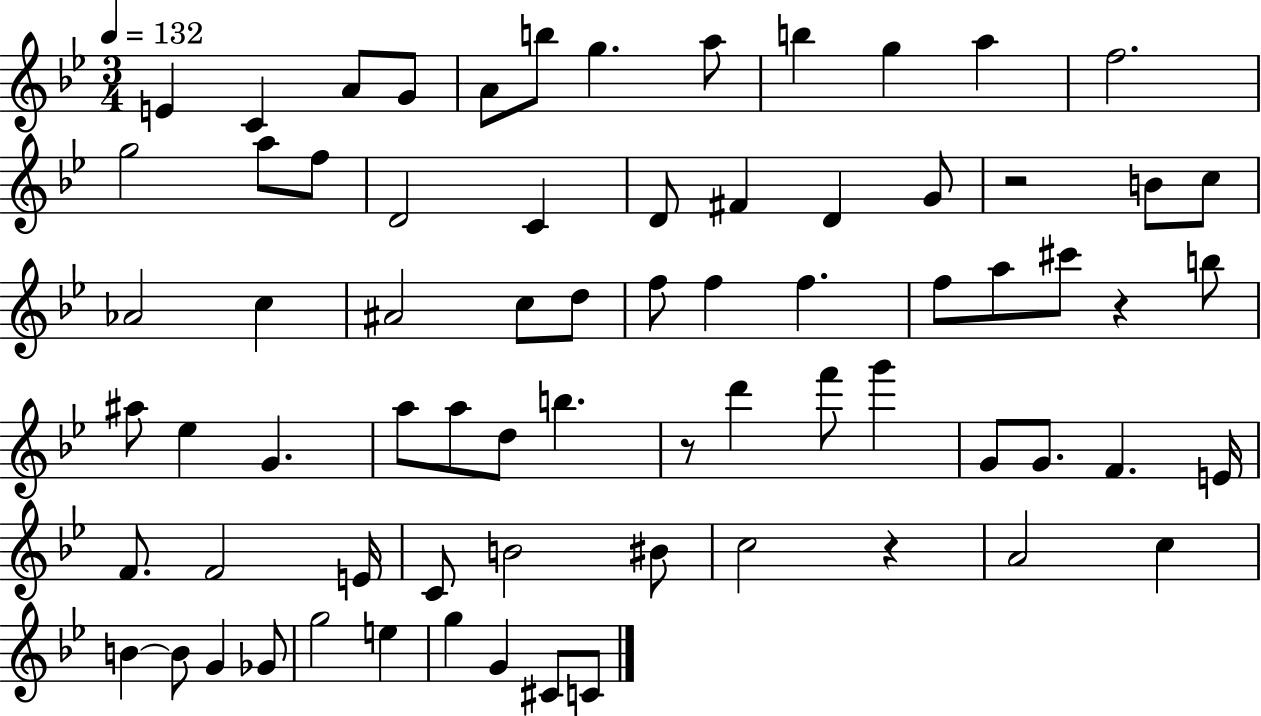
X:1
T:
M:3/4
L:1/8
Q:1/4=132
K:Bb
=E2 C2 A G | A =b g3 a | =b2 g2 a2 | f6 |
g4 a f | D4 C2 | D ^F2 D2 G | z4 =B c |
_A4 c2 | ^A4 c d | f f2 f3 | f a ^c' z2 =b |
^a e2 G3 | a a d =b3 | z d'2 f' g'2 | G G3/2 F3 =E/2 |
F3/2 F4 =E/2 | C =B4 ^B | c4 z2 | A4 c2 |
=B2- =B G2 _G | g4 =e2 | g2 G2 ^C =C |]